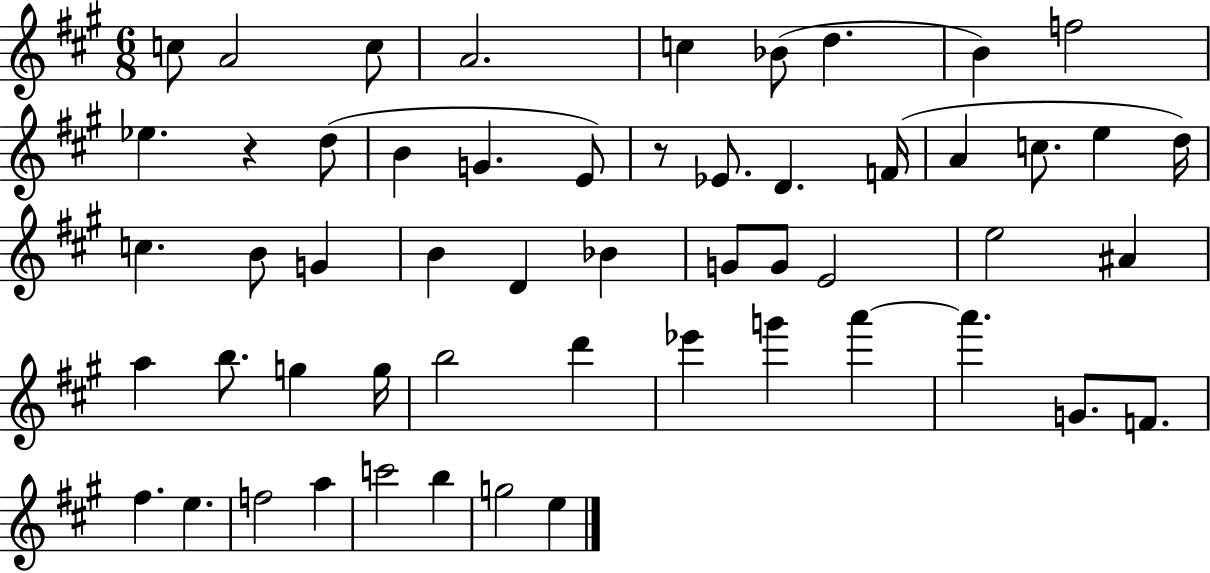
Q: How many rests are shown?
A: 2